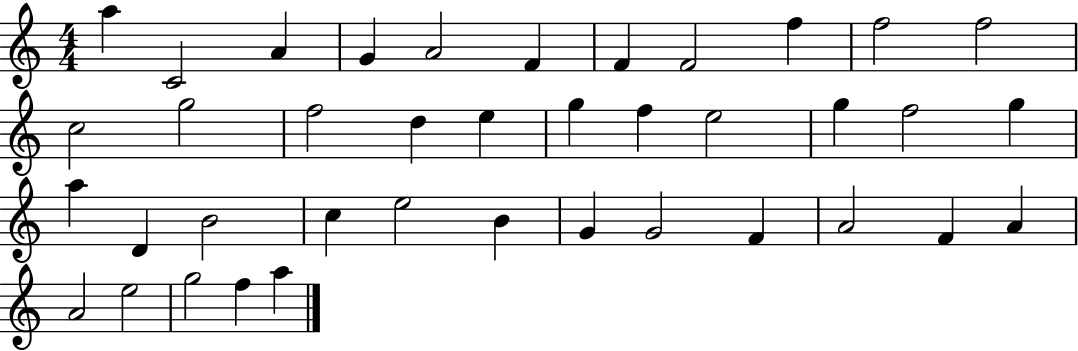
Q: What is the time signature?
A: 4/4